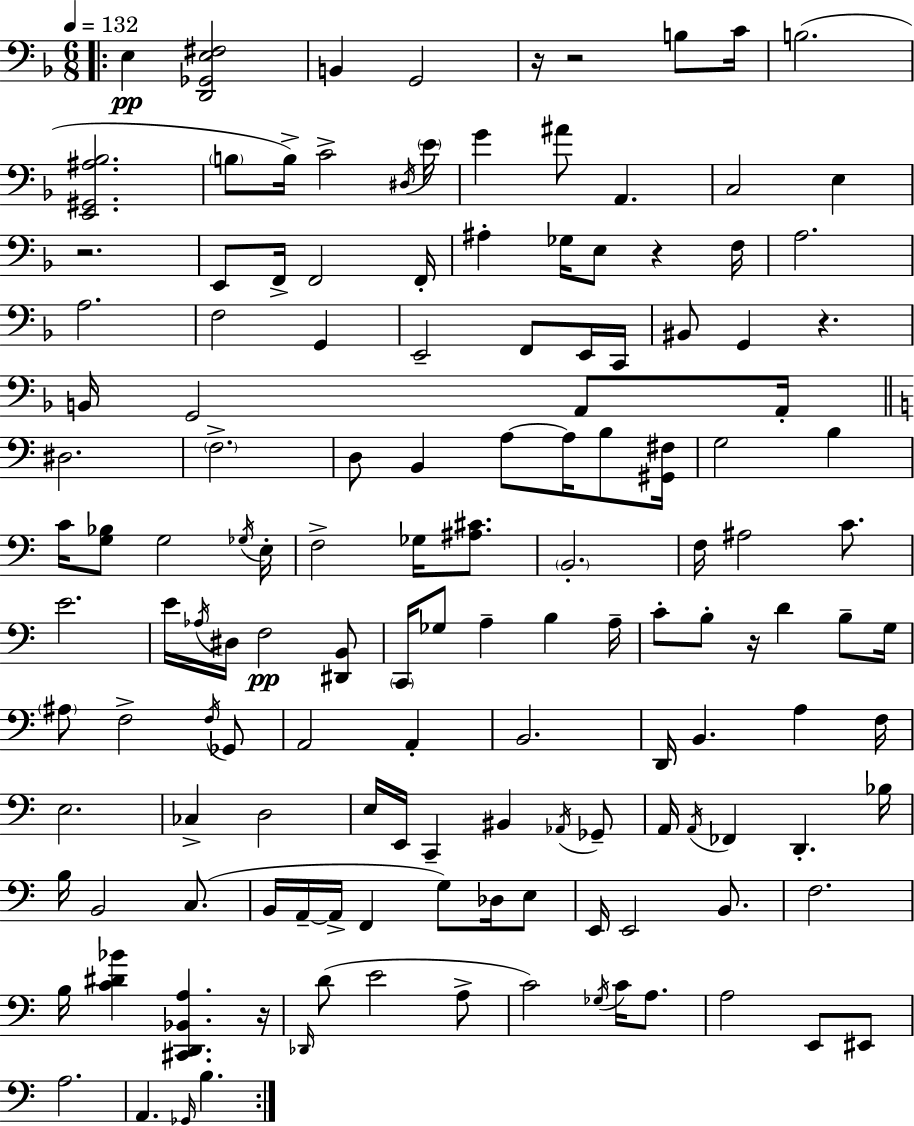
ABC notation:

X:1
T:
M:6/8
L:1/8
Q:1/4=132
K:Dm clef=bass
|: !pp!E,2 [D,,_G,,E,^F,]4 | =B,,2 G,,4 | z/2 z4 =B, C/2 | (=B,6 |
[E,,^G,,^A,B,]6 | =B, !accent!=B,/2) !accent!C4 {/^D,/2} E/2 | G2 ^A =A,,3 | C,4 E,2 |
z6 | E,, !accent!F,,/2 F,,4 .F,,/2 | .^A,2 _G,/2 E, z2 F,/2 | A,6 |
A,6 | F,4 G,,2 | !tenuto!E,,4 F,, E,,/2 C,,/2 | ^B,, G,,2 z3 |
=B,,/2 G,,4 A,, .A,,/2 ||
K:Am clef=bass
^D,6 | !accent!F,6 | D, B,,2 A,- A,/2 B, [^G,,^F,]/2 | G,4 B,2 |
C/2 [G,_B,] G,4 {/_G,/2} .E,/2 | !accent!F,4 _G,/2 [^A,^C]3/2 | .B,,6 | F,/2 ^A,4 C3/2 |
E6 | E/2 {/_A,/2} ^D,/2 !pp!F,4 [^D,,B,,] | C,,/2 _G, !tenuto!A,2 B,2 !tenuto!A,/2 | .C .B, z/2 D2 !tenuto!B, G,/2 |
^A, !accent!F,4 {/F,/2} _G,, | A,,4 .A,,2 | B,,6 | D,,/2 B,,3 A,2 F,/2 |
E,6 | !accent!_C,2 D,4 | E,/2 E,,/2 !tenuto!C,,2 ^B,,2 {/_A,,/2} !tenuto!_G,, | A,,/2 {/A,,/2} _F,,2 .D,,3 _B,/2 |
B,/2 B,,4 (C,3/2 | B,,/2 !tenuto!A,,/2- !accent!A,,/2 F,,2 G,) _D,/2 E, | E,,/2 E,,4 B,,3/2 | F,6 |
B,/2 [C^D_B]2 [^C,,=D,,_B,,A,]3 z/2 | {_D,,/2} (=D E4 !accent!A, | C4) {/_G,/2} C/2 A,3/2 | A,4 E,, ^E,, |
A,6 | A,,3 {_G,,/2} B,3 :|